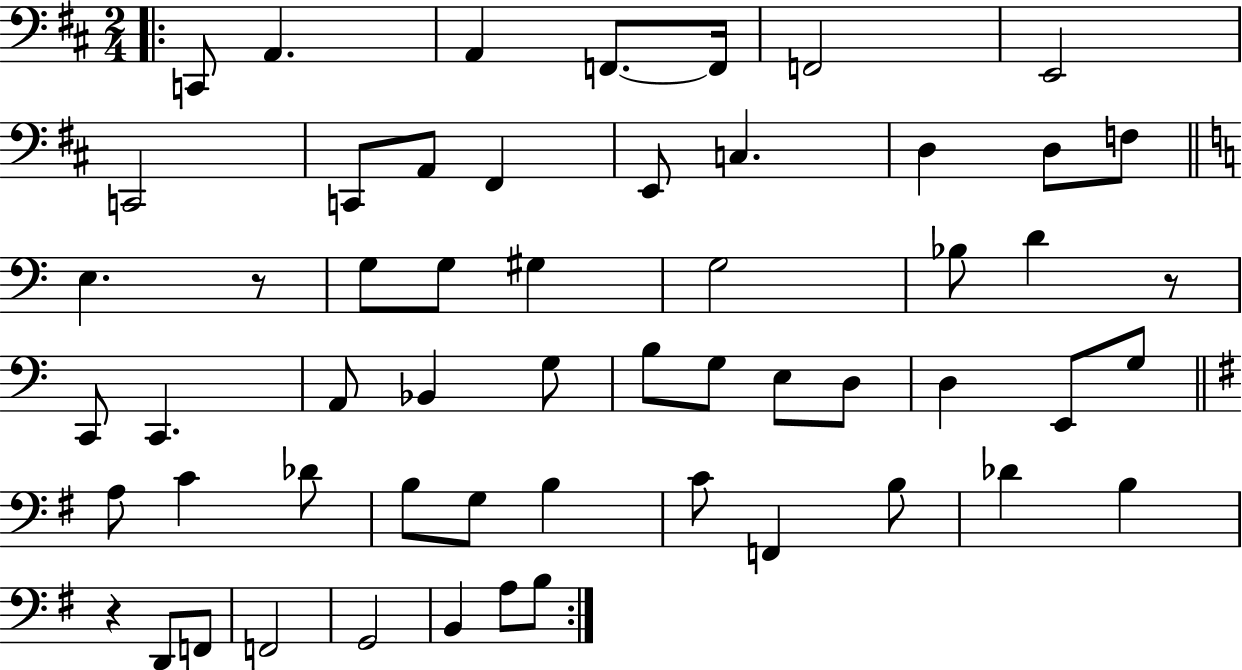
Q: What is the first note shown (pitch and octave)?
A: C2